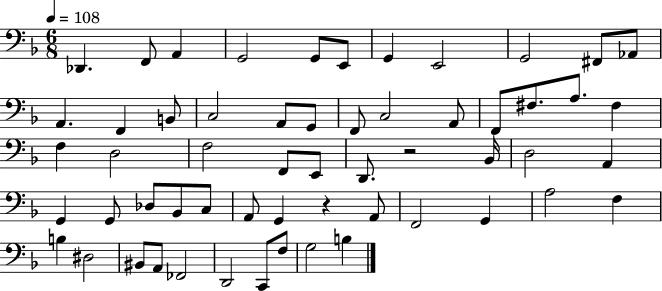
Db2/q. F2/e A2/q G2/h G2/e E2/e G2/q E2/h G2/h F#2/e Ab2/e A2/q. F2/q B2/e C3/h A2/e G2/e F2/e C3/h A2/e F2/e F#3/e. A3/e. F#3/q F3/q D3/h F3/h F2/e E2/e D2/e. R/h Bb2/s D3/h A2/q G2/q G2/e Db3/e Bb2/e C3/e A2/e G2/q R/q A2/e F2/h G2/q A3/h F3/q B3/q D#3/h B#2/e A2/e Fb2/h D2/h C2/e F3/e G3/h B3/q